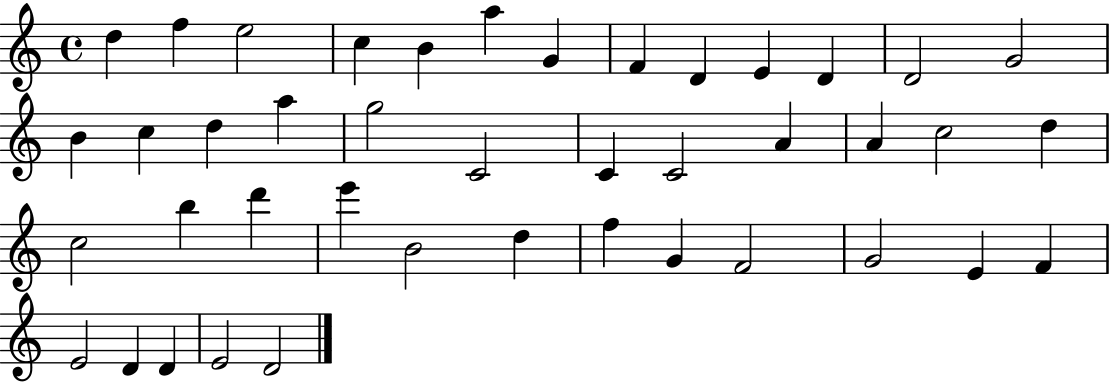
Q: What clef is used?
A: treble